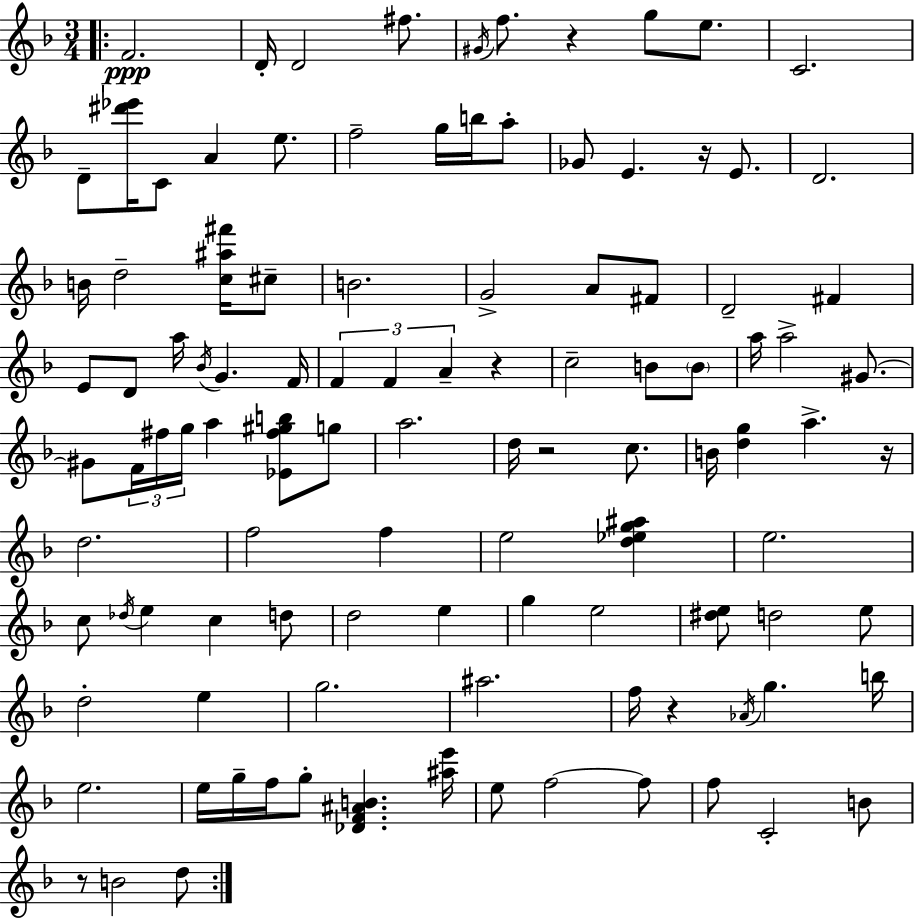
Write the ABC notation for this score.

X:1
T:
M:3/4
L:1/8
K:F
|: !ppp!F6 | .D/2 D4 ^f3/2 | {/^G/2} f3/2 z2 =g e3/2 | C6 |
!tenuto!D [^d'_e']/2 C A2 =e3/2 | !tenuto!f4 g/2 =b/2 .a | _G E3 z/2 E3/2 | D6 |
=B/2 !tenuto!d4 [c^a^f']/2 !tenuto!^c | =B6 | !accent!G4 A ^F | !tenuto!D4 ^F2 |
E D a/2 {/B/2} G3 F/2 | (3F2 F2 !tenuto!A2 z2 | !tenuto!c4 =B =B | a/2 !accent!a4 ^G3/2- |
^G (3F/2 ^f/2 =g/2 a2 [_E^f^g=b] =g | a6 | d/2 z4 c3/2 | =B/2 [dg]2 !accent!a3 z/2 |
d6 | f4 f2 | e4 [d_eg^a]2 | e6 |
c {/_d/2} e2 c2 =d | d4 e2 | g2 e4 | [^de] =d4 e |
.d4 e2 | g6 | ^a6 | f/2 z2 {/_A/2} g3 =b/2 |
e6 | e/2 !tenuto!g/2 f/2 .g [_DF^A=B]3 [^ae']/2 | e f4- f | f .C4 =B |
z =B4 d :|